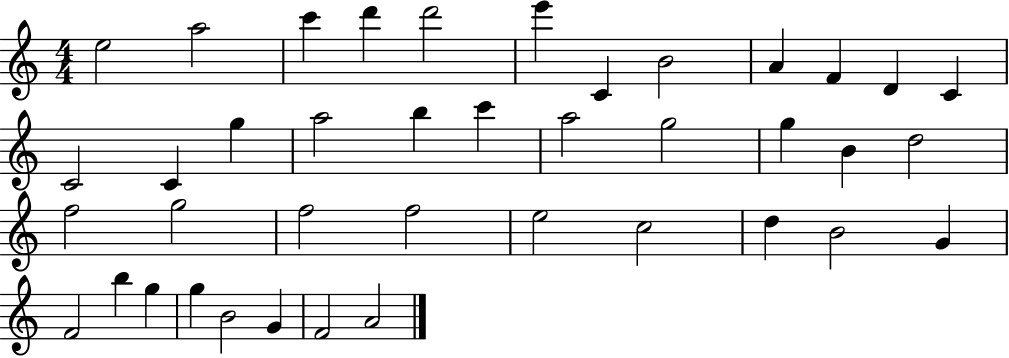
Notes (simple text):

E5/h A5/h C6/q D6/q D6/h E6/q C4/q B4/h A4/q F4/q D4/q C4/q C4/h C4/q G5/q A5/h B5/q C6/q A5/h G5/h G5/q B4/q D5/h F5/h G5/h F5/h F5/h E5/h C5/h D5/q B4/h G4/q F4/h B5/q G5/q G5/q B4/h G4/q F4/h A4/h